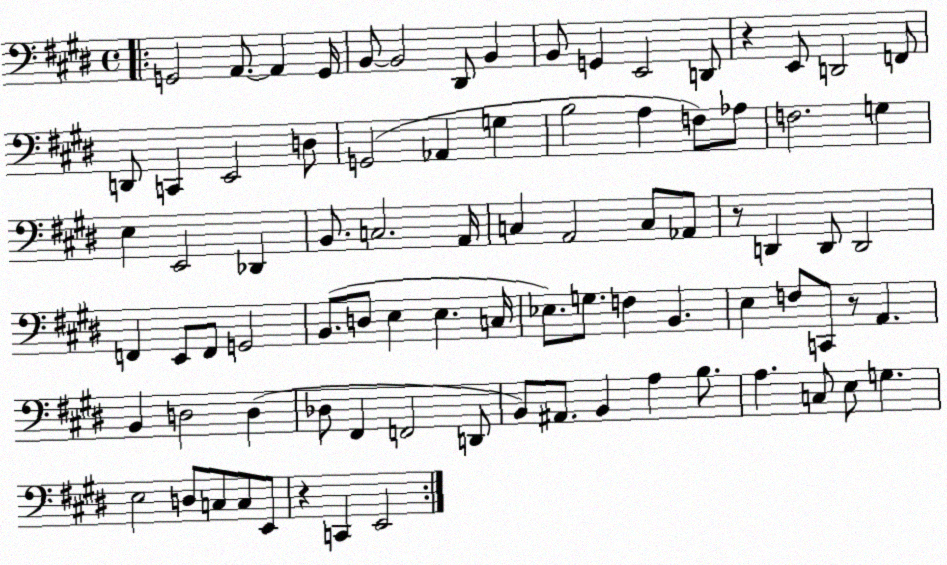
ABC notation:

X:1
T:
M:C
L:1/8
K:E clef=bass
|: =G,,4 A,,3/2- A,,2 =G,,/2 | B,,- B,,4 D,, B,,2 | B,, =G,,2 E,,4 =D,, | z2 E,, =D,,4 =F,, |
=D,, =C,,2 E,,4 =D, | (=G,,4 _A,,2 =G,2 | B,4 A,2 =F,) _A, | =F,6 =G,2 |
E,2 E,,4 _D,,2 | B,,3/2 =C,6 A,,/2 | =C,2 A,,4 =C, _A,, | z =D,,2 =D,, =D,,4 |
=F,,2 E,, =F,, =G,,4 | (B,,3/2 =D, E,2 E,3 =C,/2 | _E,3/2) =G,3/2 =F,2 B,,3 | E,2 =F, =C,, z A,,3 |
B,,2 =D,4 (=D,2 | _D, F,,2 =F,,4 =D,, | B,,) ^A,,3/2 B,,2 =A,2 B,3/2 | A,3 =C, E, =G,3 |
E,4 =D, =C, =C, E,, | z2 =C,,2 E,,4 :|